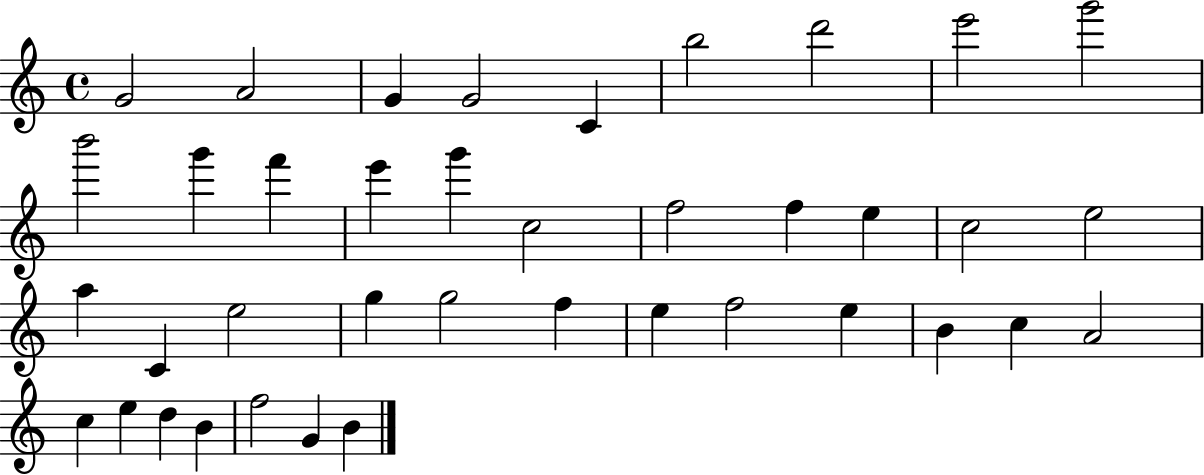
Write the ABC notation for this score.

X:1
T:
M:C
L:1/8
K:C
G4 A4 | G2 G4 C2 | b4 d'4 | e'4 g'4 |
b'4 g'2 f'2 | e'2 g'2 c4 | f4 f2 e2 | c4 e4 |
a2 C2 e4 | g2 g4 f2 | e2 f4 e2 | B2 c2 A4 |
c2 e2 d2 B2 | f4 G2 B2 |]